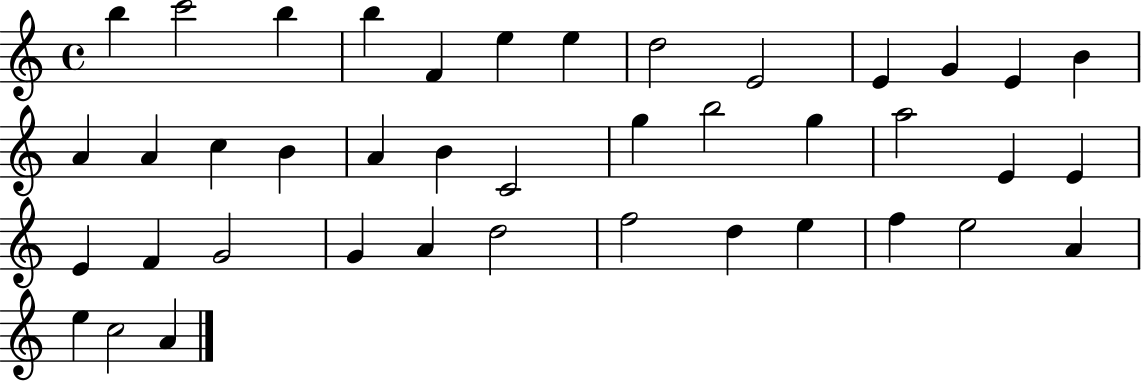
X:1
T:
M:C
L:1/8
K:C
b2 c'4 b2 | b2 F2 e2 e2 | d4 E4 | E2 G2 E2 B2 |
A2 A2 c2 B2 | A2 B2 C4 | g2 b4 g2 | a4 E2 E2 |
E2 F2 G4 | G2 A2 d4 | f4 d2 e2 | f2 e4 A2 |
e2 c4 A2 |]